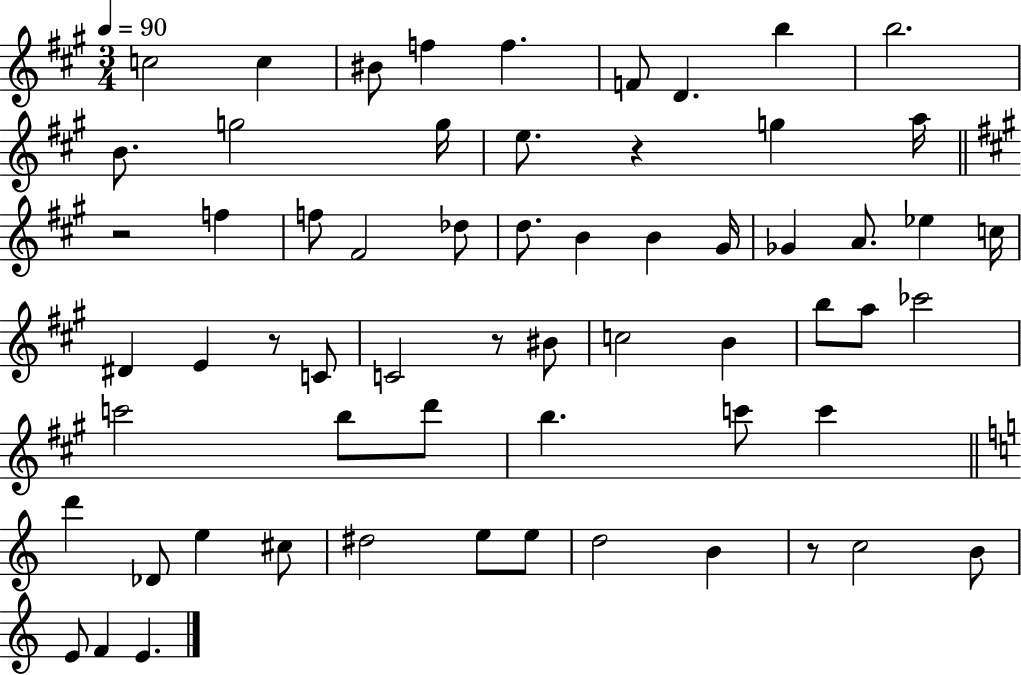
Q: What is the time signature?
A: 3/4